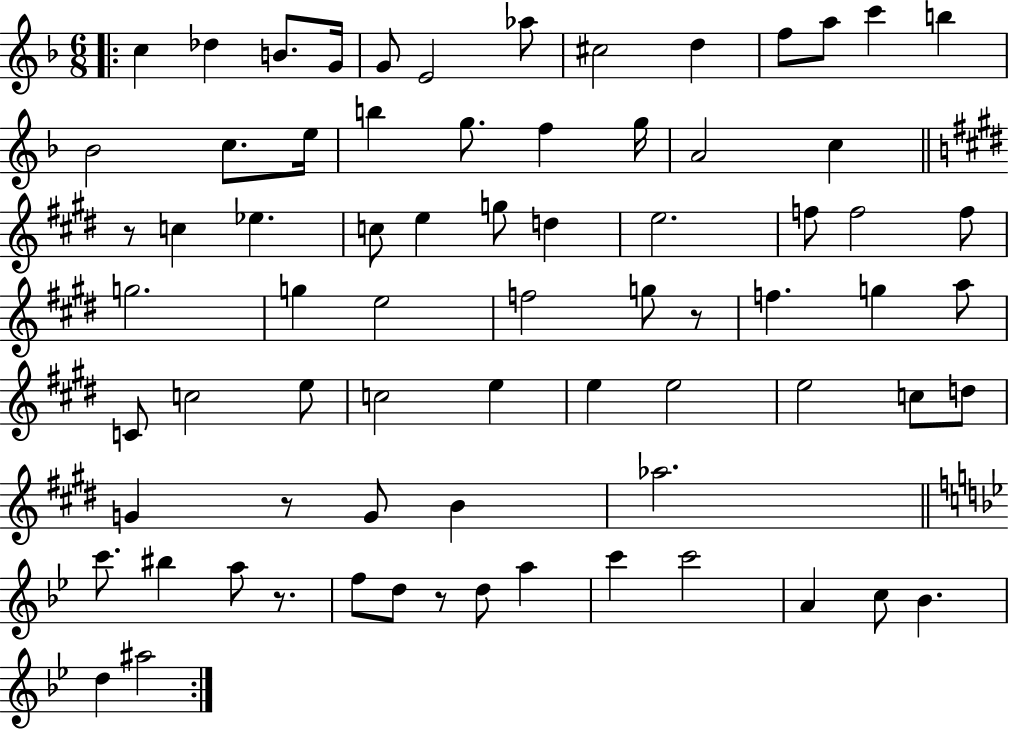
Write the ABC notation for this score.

X:1
T:
M:6/8
L:1/8
K:F
|: c2 _d2 =B3/2 G/2 | G E4 _a | ^c4 d2 | f a c'2 =b2 |
B4 c3/2 e/2 | =b2 g3/2 f2 g/2 | A4 c2 ||
K:E
z =c2 _e3 | =c e2 =g =d2 | e6 | =f =f4 =f |
=g6 | =g2 e4 | =f4 =g z | =f3 =g2 a |
=C =c4 e | =c4 e2 | e2 e4 | e4 =c =d |
=G2 z =G B2 | _a6 ||
K:Bb
c'3/2 ^b2 a z3/2 | f d z d a2 | c'2 c'4 | A2 c B3 |
d2 ^a4 :|